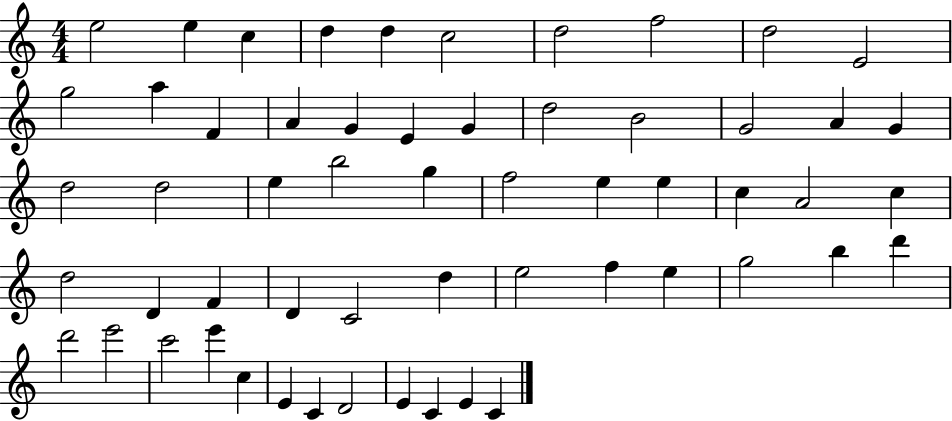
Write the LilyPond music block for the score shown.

{
  \clef treble
  \numericTimeSignature
  \time 4/4
  \key c \major
  e''2 e''4 c''4 | d''4 d''4 c''2 | d''2 f''2 | d''2 e'2 | \break g''2 a''4 f'4 | a'4 g'4 e'4 g'4 | d''2 b'2 | g'2 a'4 g'4 | \break d''2 d''2 | e''4 b''2 g''4 | f''2 e''4 e''4 | c''4 a'2 c''4 | \break d''2 d'4 f'4 | d'4 c'2 d''4 | e''2 f''4 e''4 | g''2 b''4 d'''4 | \break d'''2 e'''2 | c'''2 e'''4 c''4 | e'4 c'4 d'2 | e'4 c'4 e'4 c'4 | \break \bar "|."
}